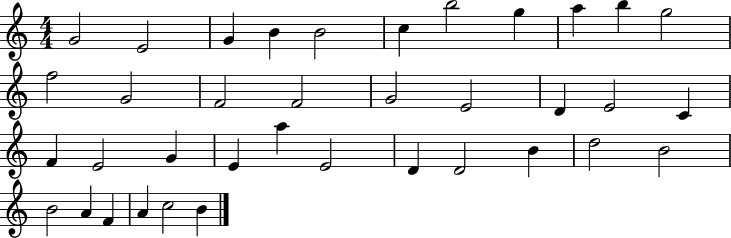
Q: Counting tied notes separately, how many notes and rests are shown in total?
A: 37